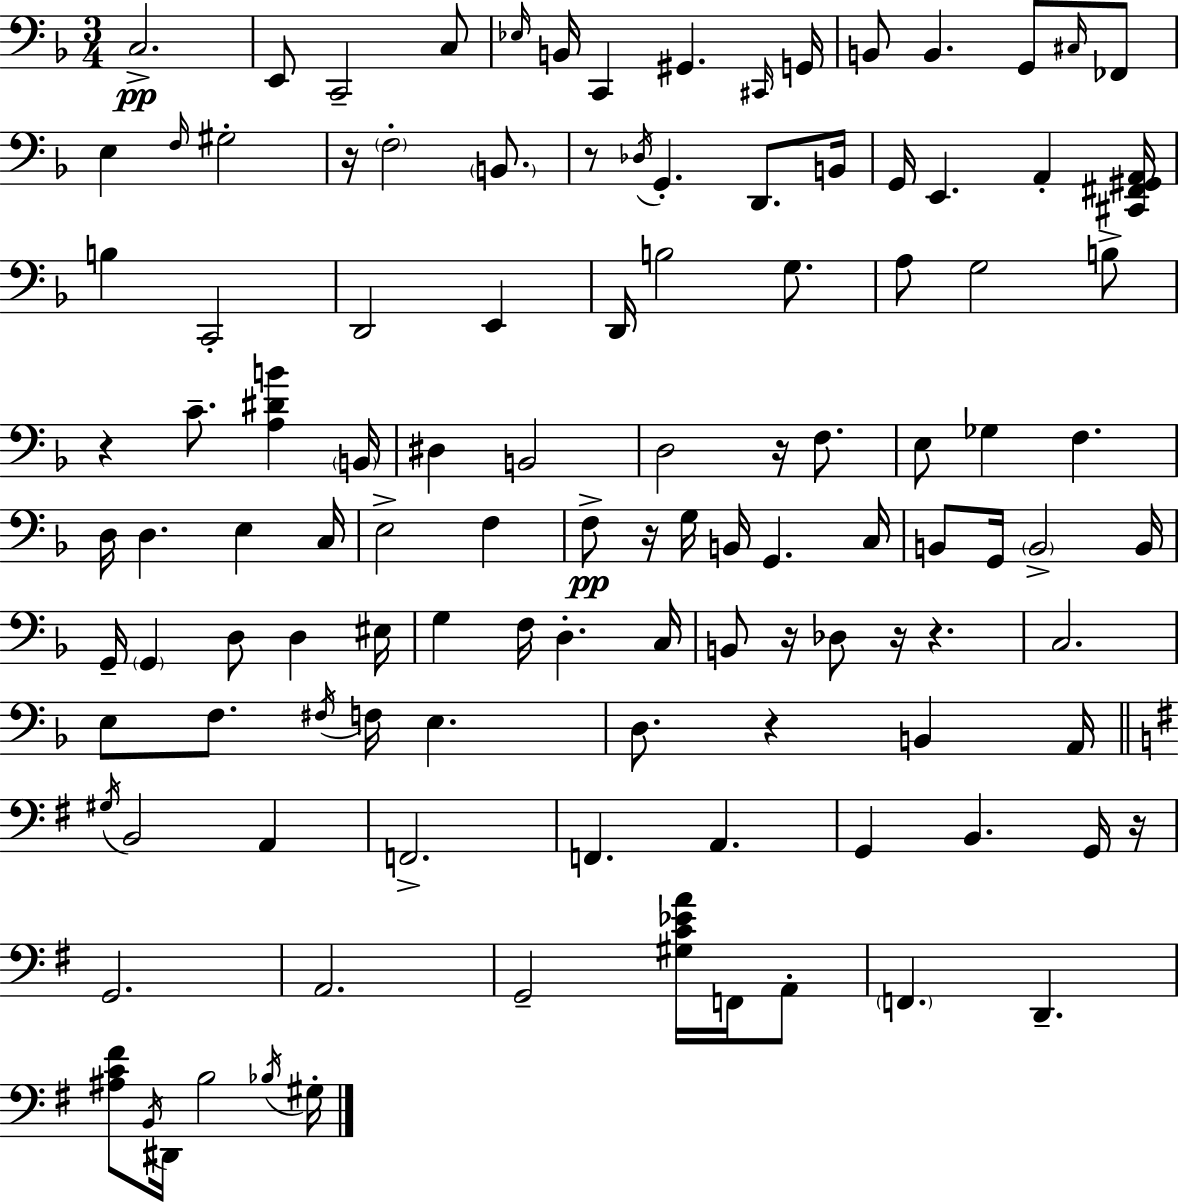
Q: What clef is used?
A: bass